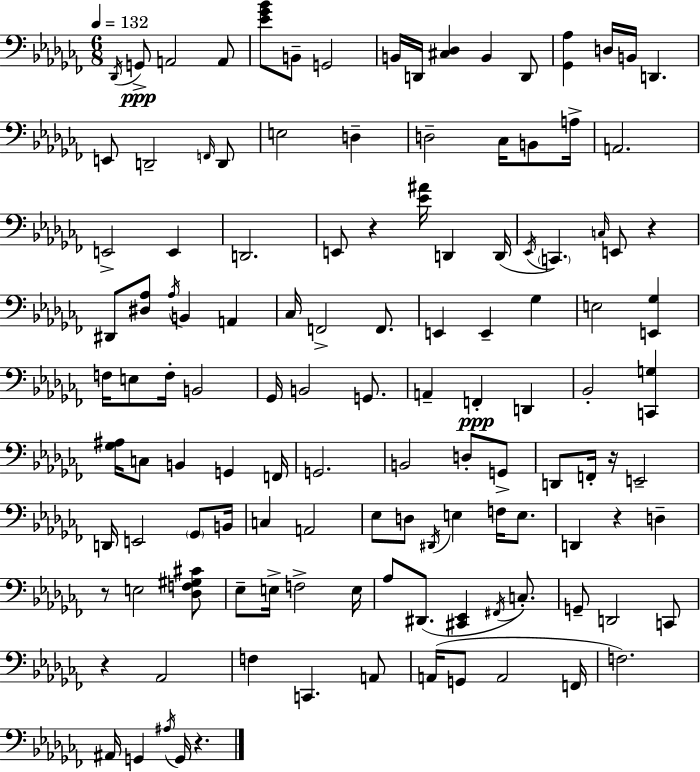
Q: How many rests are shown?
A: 7